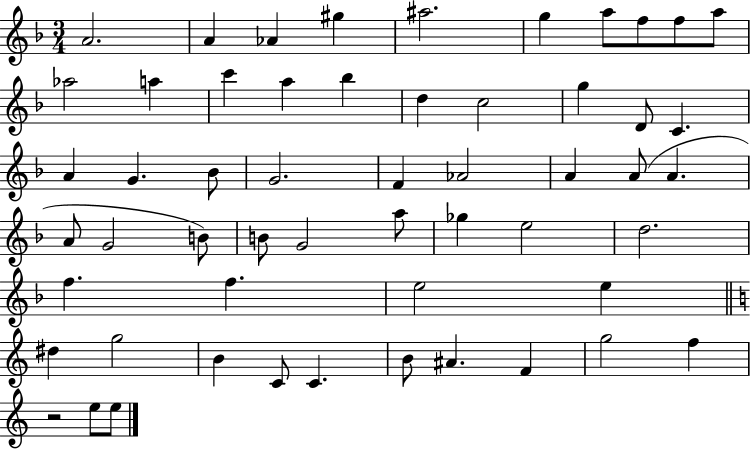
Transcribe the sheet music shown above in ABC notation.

X:1
T:
M:3/4
L:1/8
K:F
A6 | A2 _A2 ^g2 | ^a6 | g2 a f f a |
_a4 =a2 | c'2 a2 b2 | d2 c4 | g2 D C3 |
A2 G3 B | G6 | F2 _A4 | A2 (A A3 |
A G4 =B) | =B G4 a | _g2 e4 | d6 |
f3 f3 | e4 e2 ||
K:C
^d2 g4 | B2 C C3 | B ^A3 F2 | g4 f2 |
z4 e e |]